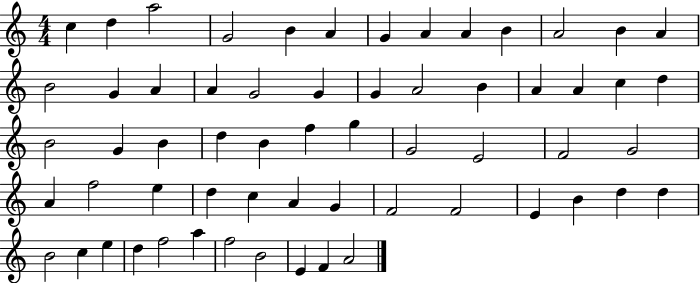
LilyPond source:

{
  \clef treble
  \numericTimeSignature
  \time 4/4
  \key c \major
  c''4 d''4 a''2 | g'2 b'4 a'4 | g'4 a'4 a'4 b'4 | a'2 b'4 a'4 | \break b'2 g'4 a'4 | a'4 g'2 g'4 | g'4 a'2 b'4 | a'4 a'4 c''4 d''4 | \break b'2 g'4 b'4 | d''4 b'4 f''4 g''4 | g'2 e'2 | f'2 g'2 | \break a'4 f''2 e''4 | d''4 c''4 a'4 g'4 | f'2 f'2 | e'4 b'4 d''4 d''4 | \break b'2 c''4 e''4 | d''4 f''2 a''4 | f''2 b'2 | e'4 f'4 a'2 | \break \bar "|."
}